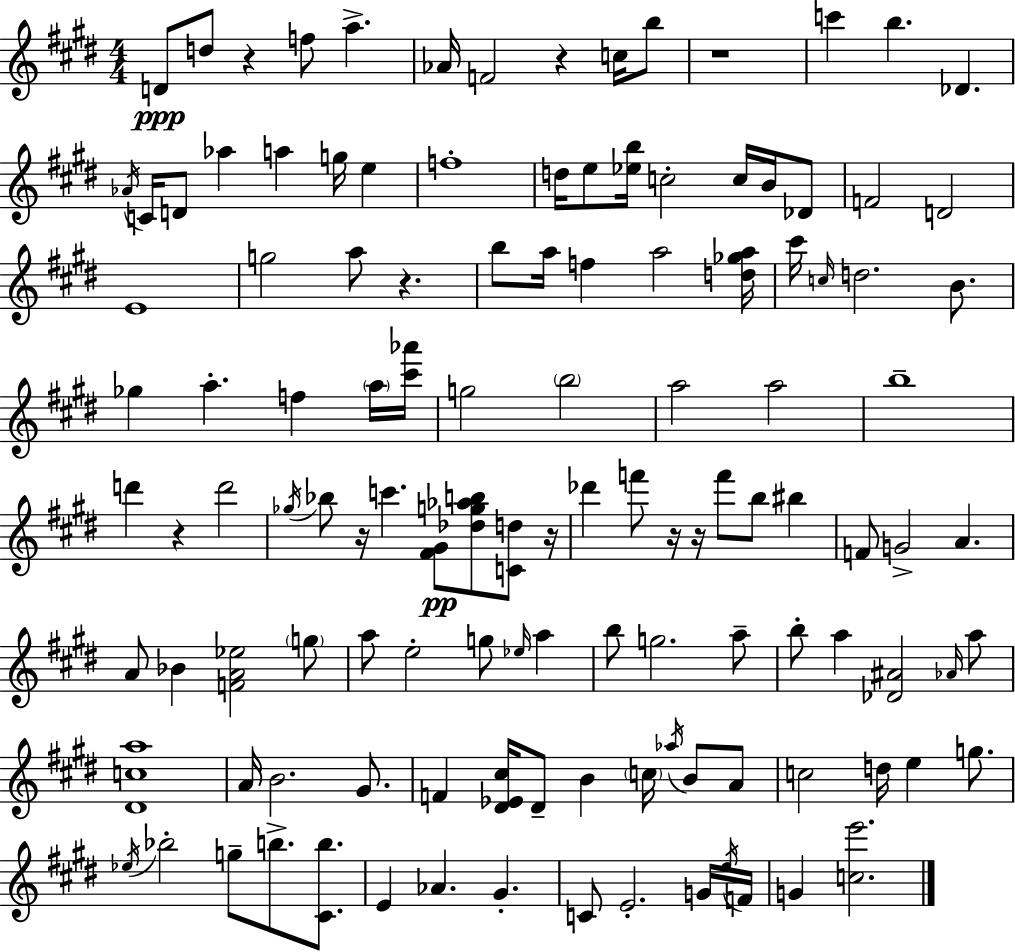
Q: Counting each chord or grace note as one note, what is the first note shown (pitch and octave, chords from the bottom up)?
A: D4